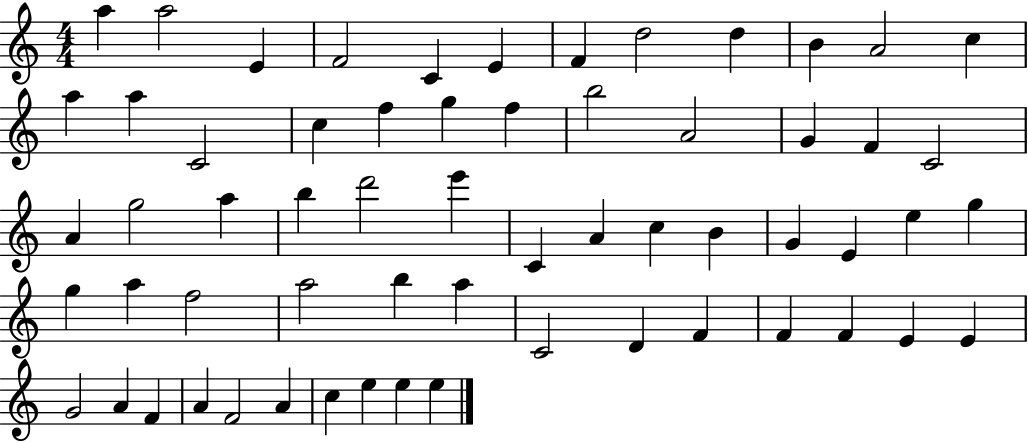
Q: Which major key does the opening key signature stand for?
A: C major